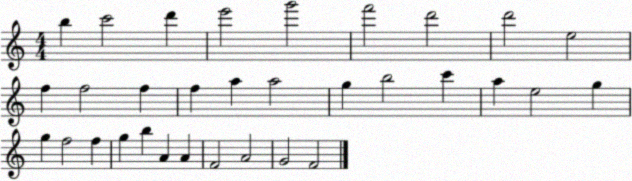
X:1
T:
M:4/4
L:1/8
K:C
b2 c'4 d'2 | e'4 g'4 | f'4 d'4 | d'4 e4 |
f2 f4 f2 | f2 a2 a4 | g2 b4 c'2 | a2 e4 g2 |
g2 f4 f2 | g2 b2 A2 A2 | F4 A4 | G4 F4 |]